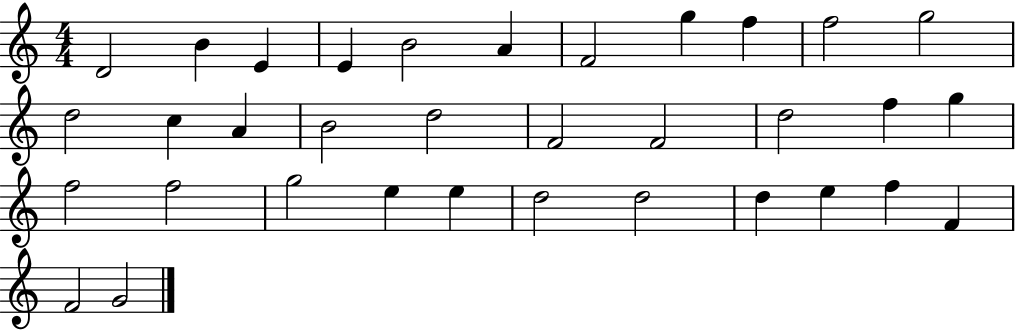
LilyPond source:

{
  \clef treble
  \numericTimeSignature
  \time 4/4
  \key c \major
  d'2 b'4 e'4 | e'4 b'2 a'4 | f'2 g''4 f''4 | f''2 g''2 | \break d''2 c''4 a'4 | b'2 d''2 | f'2 f'2 | d''2 f''4 g''4 | \break f''2 f''2 | g''2 e''4 e''4 | d''2 d''2 | d''4 e''4 f''4 f'4 | \break f'2 g'2 | \bar "|."
}